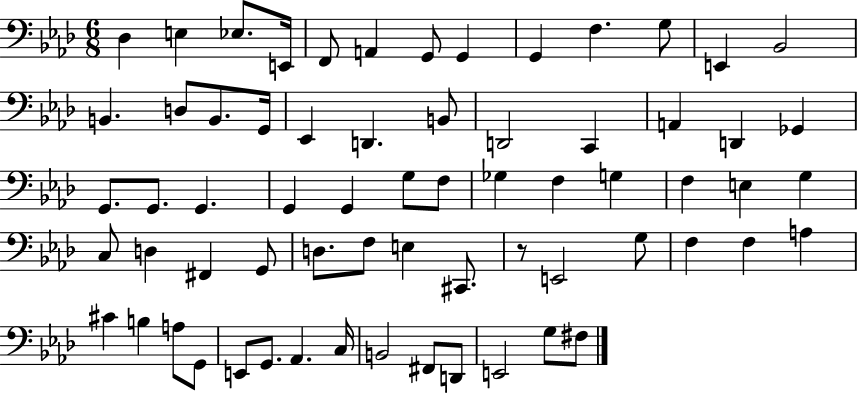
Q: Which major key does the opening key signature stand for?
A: Ab major